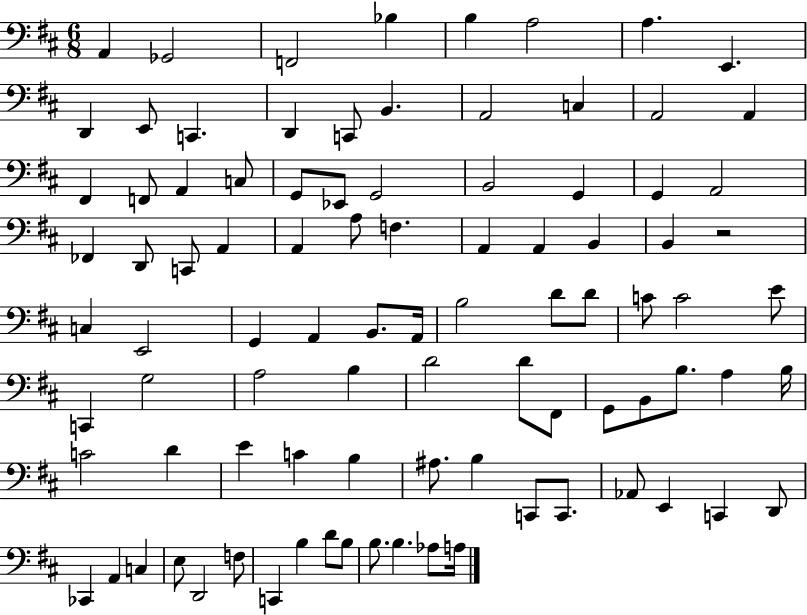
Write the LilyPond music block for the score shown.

{
  \clef bass
  \numericTimeSignature
  \time 6/8
  \key d \major
  a,4 ges,2 | f,2 bes4 | b4 a2 | a4. e,4. | \break d,4 e,8 c,4. | d,4 c,8 b,4. | a,2 c4 | a,2 a,4 | \break fis,4 f,8 a,4 c8 | g,8 ees,8 g,2 | b,2 g,4 | g,4 a,2 | \break fes,4 d,8 c,8 a,4 | a,4 a8 f4. | a,4 a,4 b,4 | b,4 r2 | \break c4 e,2 | g,4 a,4 b,8. a,16 | b2 d'8 d'8 | c'8 c'2 e'8 | \break c,4 g2 | a2 b4 | d'2 d'8 fis,8 | g,8 b,8 b8. a4 b16 | \break c'2 d'4 | e'4 c'4 b4 | ais8. b4 c,8 c,8. | aes,8 e,4 c,4 d,8 | \break ces,4 a,4 c4 | e8 d,2 f8 | c,4 b4 d'8 b8 | b8. b4. aes8 a16 | \break \bar "|."
}